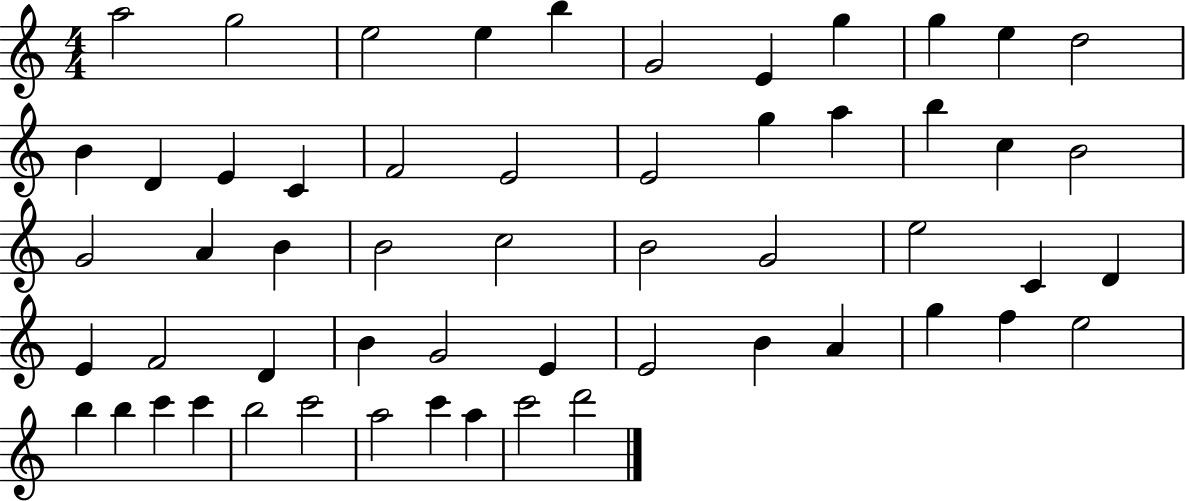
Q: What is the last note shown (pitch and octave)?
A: D6